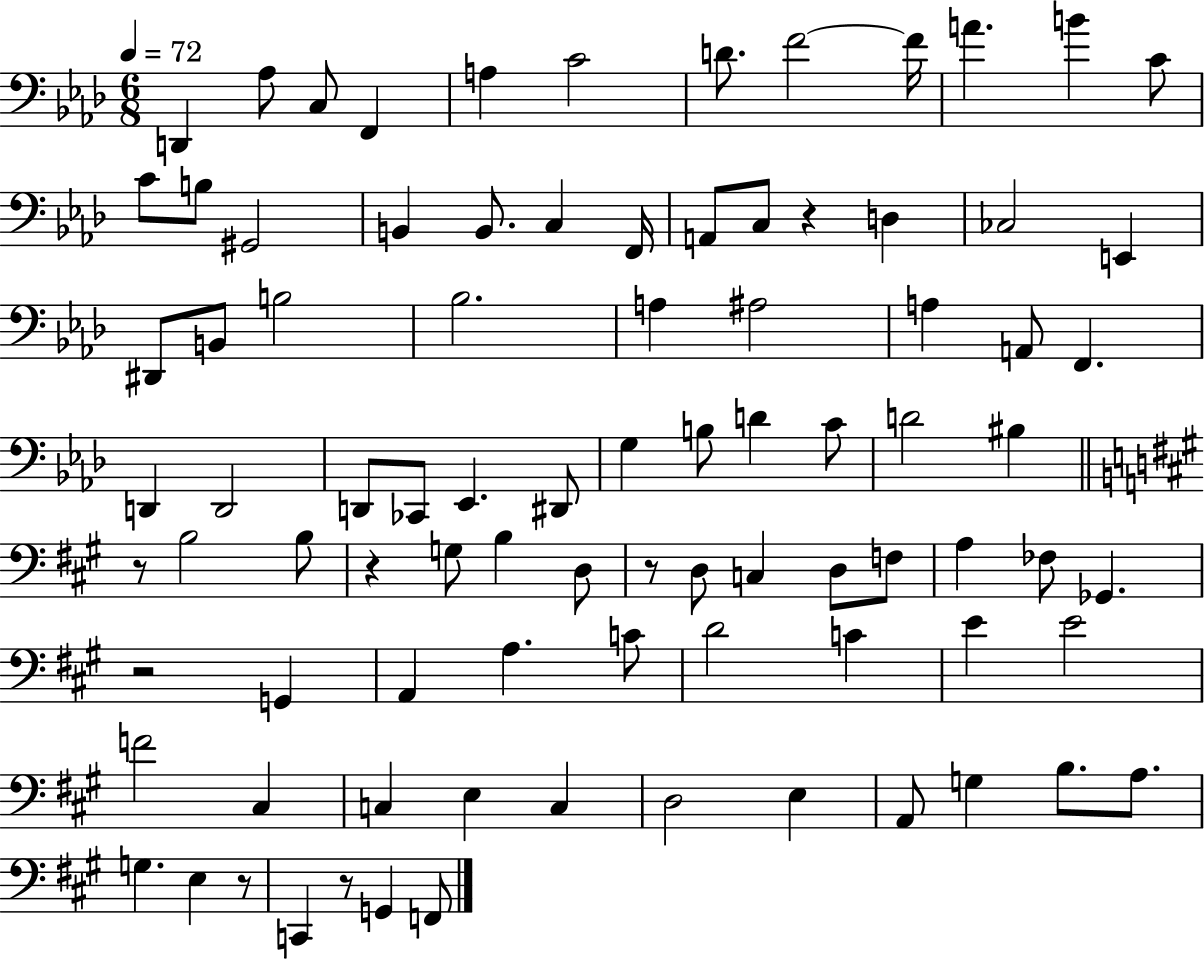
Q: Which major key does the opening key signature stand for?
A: Ab major